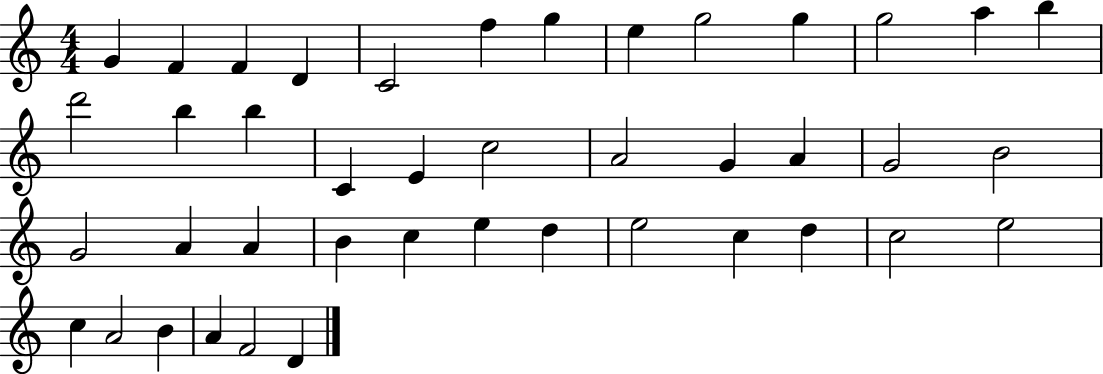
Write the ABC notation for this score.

X:1
T:
M:4/4
L:1/8
K:C
G2 F2 F2 D2 | C4 f2 g2 | e2 g4 g2 | g4 a2 b2 |
d'4 b2 b2 | C2 E2 c4 | A4 G2 A2 | G4 B4 |
G4 A2 A2 | B2 c2 e2 d2 | e4 c2 d2 | c4 e4 |
c2 A4 B2 | A2 F4 D2 |]